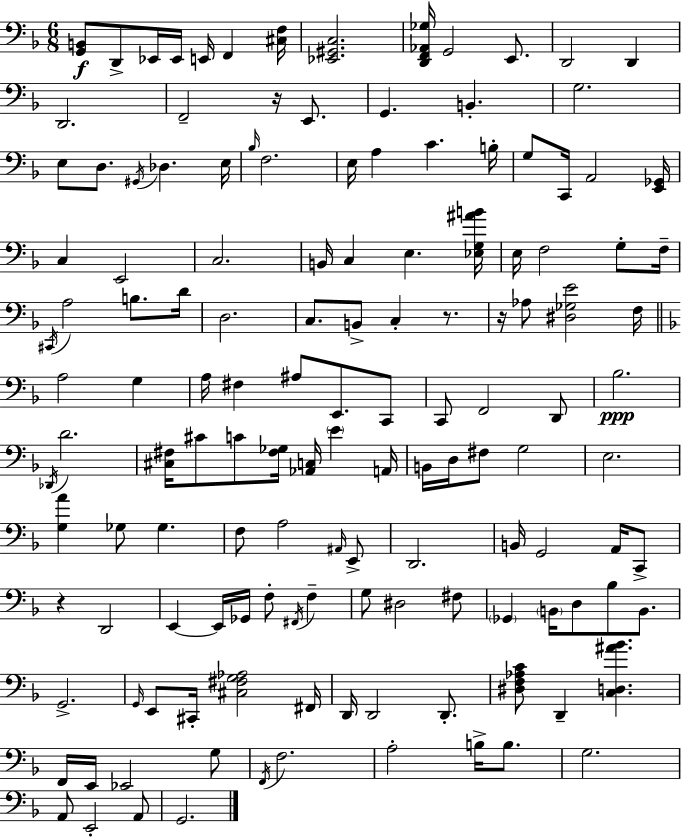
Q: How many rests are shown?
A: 4